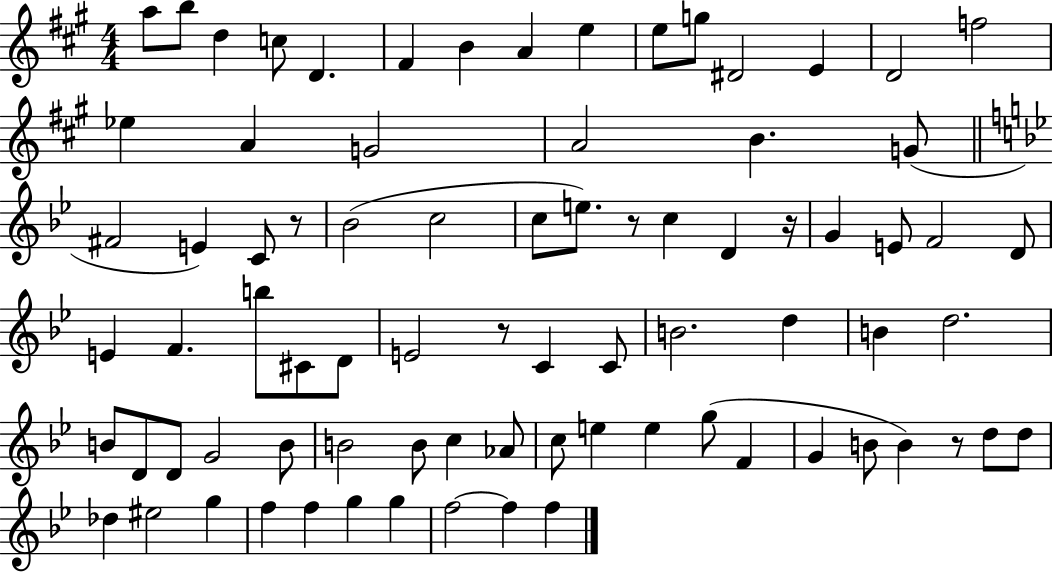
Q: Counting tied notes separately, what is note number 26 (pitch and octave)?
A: C5